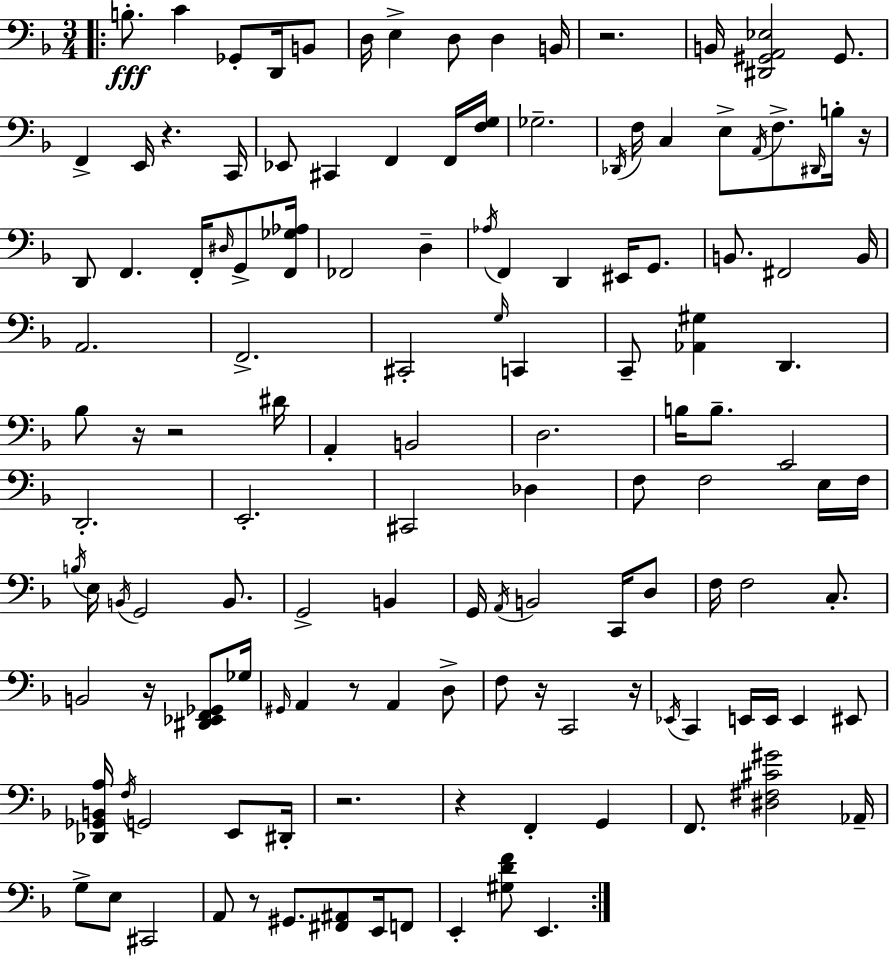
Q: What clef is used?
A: bass